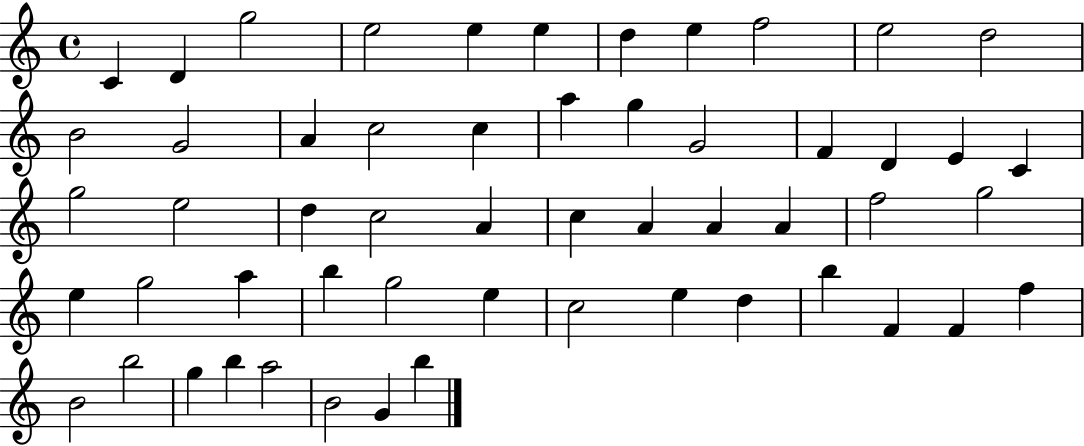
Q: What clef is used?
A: treble